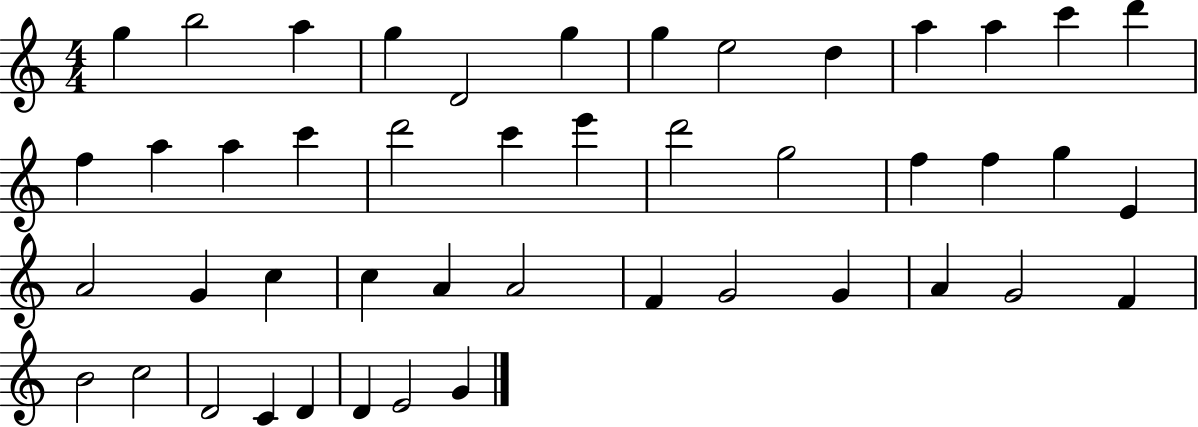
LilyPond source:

{
  \clef treble
  \numericTimeSignature
  \time 4/4
  \key c \major
  g''4 b''2 a''4 | g''4 d'2 g''4 | g''4 e''2 d''4 | a''4 a''4 c'''4 d'''4 | \break f''4 a''4 a''4 c'''4 | d'''2 c'''4 e'''4 | d'''2 g''2 | f''4 f''4 g''4 e'4 | \break a'2 g'4 c''4 | c''4 a'4 a'2 | f'4 g'2 g'4 | a'4 g'2 f'4 | \break b'2 c''2 | d'2 c'4 d'4 | d'4 e'2 g'4 | \bar "|."
}